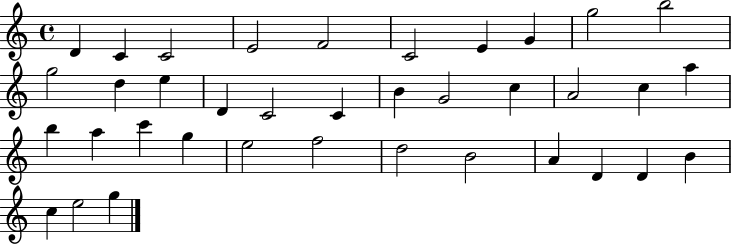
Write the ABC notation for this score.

X:1
T:
M:C
L:1/8
K:C
D2 C2 C4 | E4 F4 | C4 E2 G2 | g4 b4 |
g4 d2 e2 | D2 C4 C2 | B2 G4 c2 | A4 c2 a2 |
b2 a2 c'2 g2 | e4 f4 | d4 B4 | A2 D2 D2 B2 |
c2 e4 g2 |]